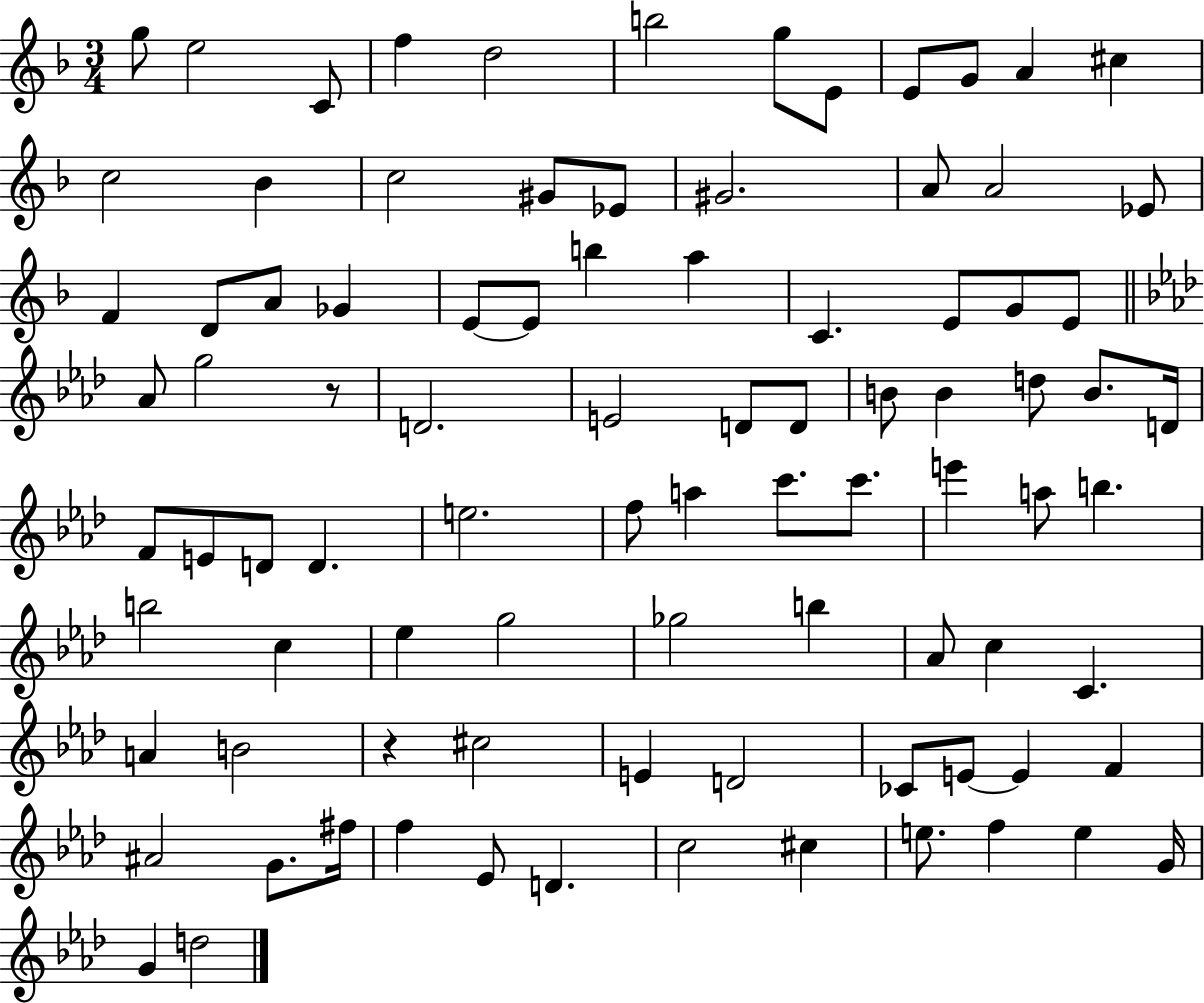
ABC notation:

X:1
T:
M:3/4
L:1/8
K:F
g e4 C | f2 d4 | =b4 g E | E G A2 ^c2 |
c4 B2 | c4 ^G _E | ^G6 | A A4 _E |
F2 D A _G2 | E- E =b2 a2 | C3 E G E ||
K:Ab
A g4 z | =D6 | =E4 =D =D | =B =B2 =d =B3/2 =D/2 |
F =E =D =D3 | =e6 | f =a2 c'3/2 c'3/2 | =e'2 =a =b3 |
=b4 c2 | e2 g4 | _g4 =b2 | A c2 C3 |
=A2 =B4 | z2 ^c4 | =E2 =D4 | _C =E- =E2 F2 |
^A4 G3/2 ^f/2 | f2 E =D3 | c4 ^c2 | =e3/2 f2 =e2 G/2 |
G2 =d4 |]